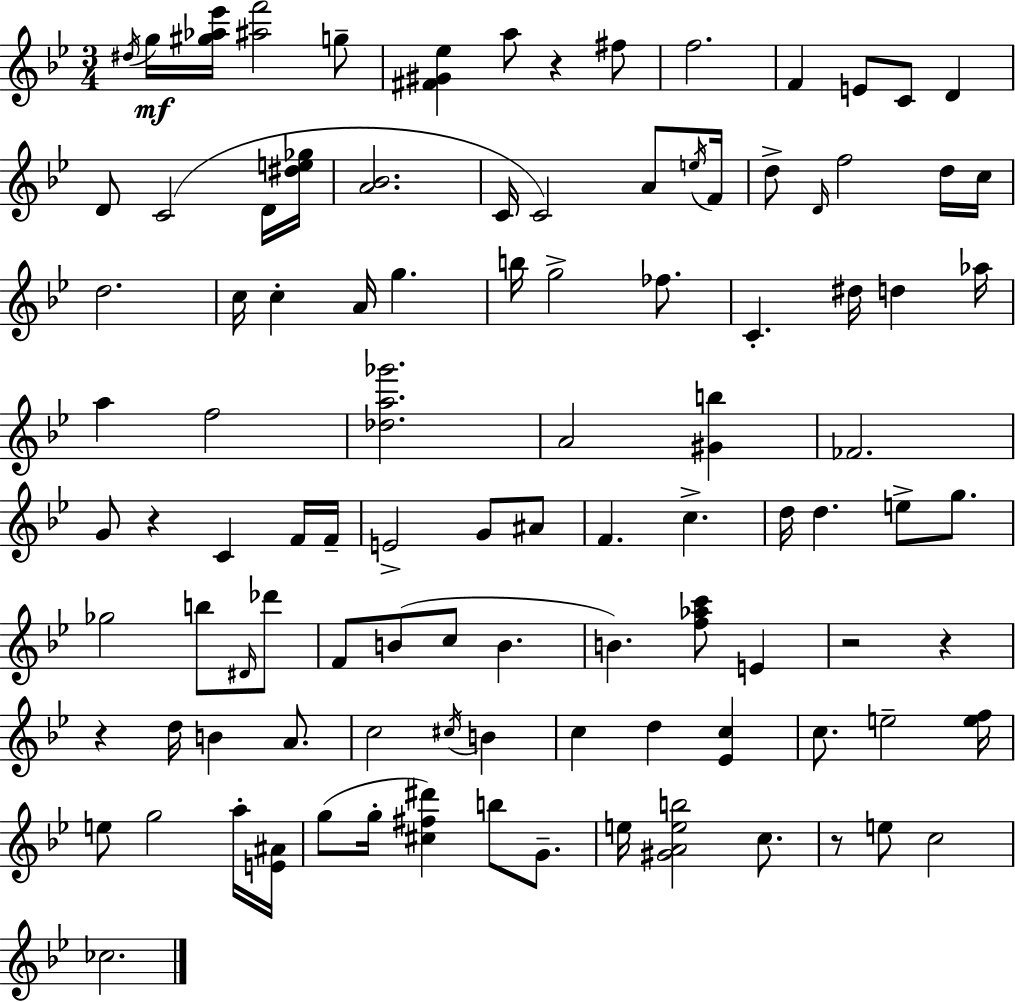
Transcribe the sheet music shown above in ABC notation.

X:1
T:
M:3/4
L:1/8
K:Bb
{/^d/2} !mf!g/2 [^g_ae']/2 [^af']4 !tenuto!=g | [^F^Ge]2 a z2 ^f | f6 | F2 =E C D2 |
D (C4 D/2 [^d=e_g]/2 | [AB]6 | C/2 C4) A {/=e/2} F/2 | !accent!d {D/2} f4 d/2 c/2 |
d6 | c/2 .c2 A/2 g3 | =b/2 !accent!g4 _f3/2 | .C3 ^d/2 =d2 _a/2 |
a2 f4 | [_da_g']6 | A4 [^G=b]2 | _F6 |
G z2 C2 F/2 !tenuto!F/2 | !accent!=E4 G ^A | F3 !accent!c3 | d/2 d3 !accent!=e g3/2 |
_g4 =b {^D/2} _d' | F (=B c =B3 | =B3) [f_ac'] =E2 | z4 z2 |
z2 d/2 =B2 A3/2 | c4 {/^c/2} =B2 | c2 d2 [Ec]2 | c3/2 !tenuto!=e4 [=ef]/2 |
=e g4 .a/2 [=E^A]/2 | (g .g/2 [^c^f^d']2) =b !tenuto!G3/2 | =e/2 [^GA=e=b]4 c3/2 | z =e c4 |
_c6 |]